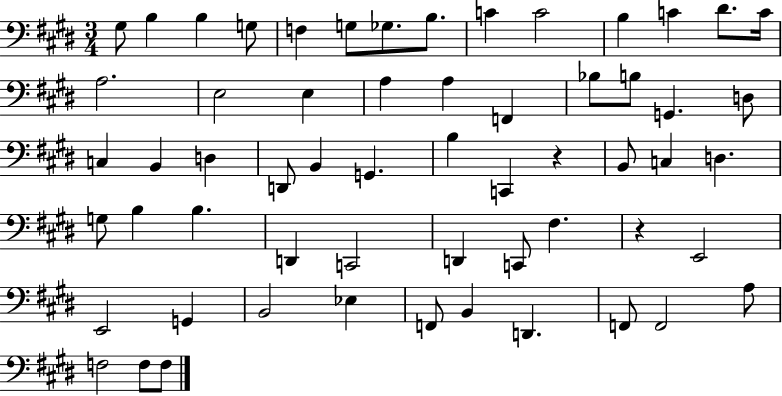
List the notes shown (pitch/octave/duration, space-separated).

G#3/e B3/q B3/q G3/e F3/q G3/e Gb3/e. B3/e. C4/q C4/h B3/q C4/q D#4/e. C4/s A3/h. E3/h E3/q A3/q A3/q F2/q Bb3/e B3/e G2/q. D3/e C3/q B2/q D3/q D2/e B2/q G2/q. B3/q C2/q R/q B2/e C3/q D3/q. G3/e B3/q B3/q. D2/q C2/h D2/q C2/e F#3/q. R/q E2/h E2/h G2/q B2/h Eb3/q F2/e B2/q D2/q. F2/e F2/h A3/e F3/h F3/e F3/e